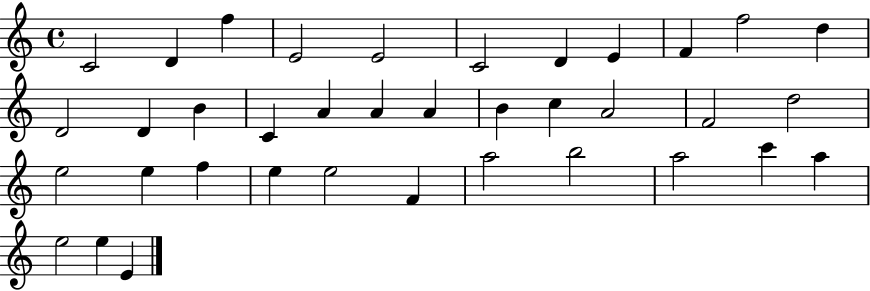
X:1
T:
M:C
L:1/8
K:C
C4 D2 f2 | E4 E4 | C4 D2 E2 | F2 f4 d2 |
D4 D2 B2 | C2 A2 A2 A2 | B2 c2 A4 | F4 d4 |
e4 e2 f2 | e2 e4 F2 | a4 b4 | a4 c'2 a2 |
e4 e2 E2 |]